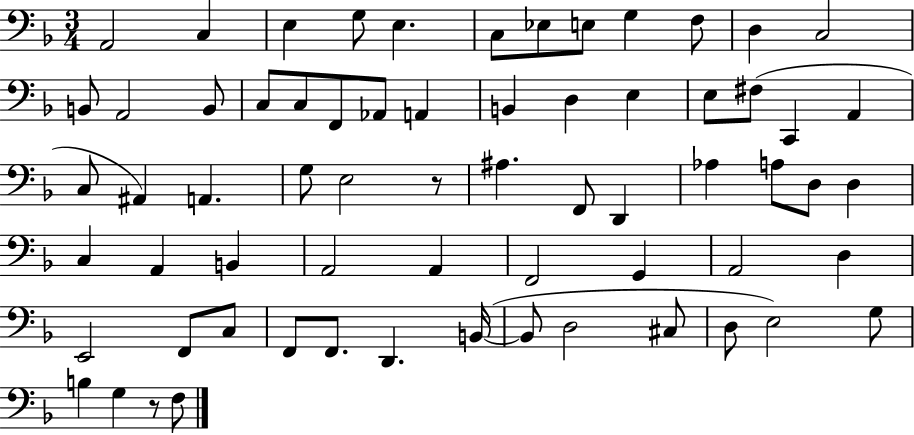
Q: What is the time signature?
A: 3/4